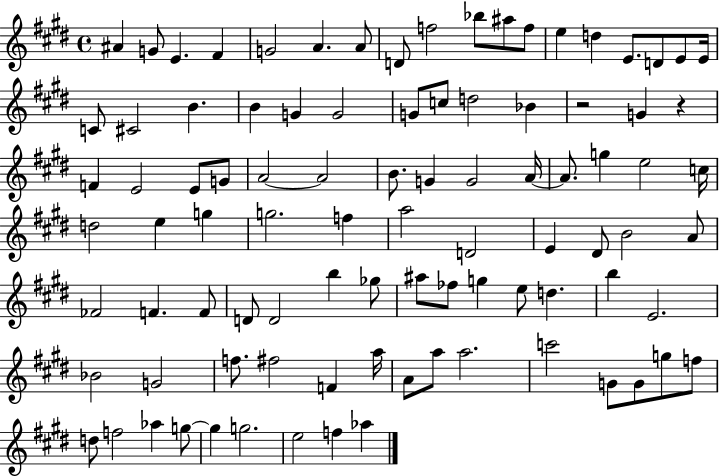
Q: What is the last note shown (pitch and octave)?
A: Ab5